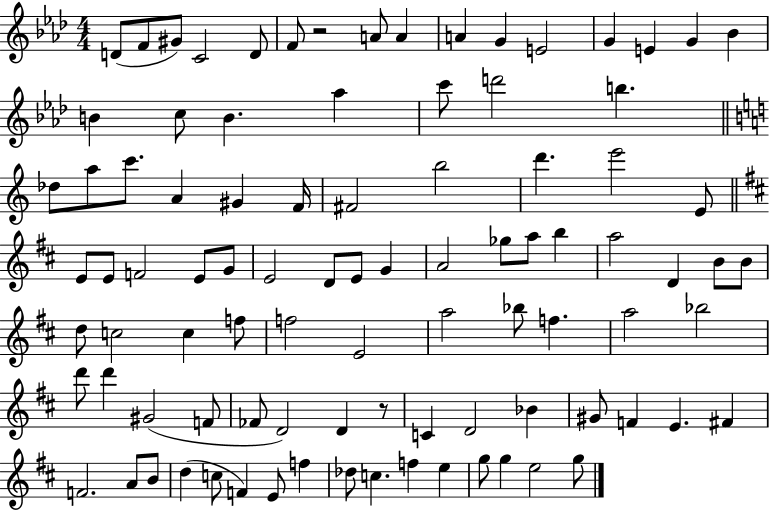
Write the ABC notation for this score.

X:1
T:
M:4/4
L:1/8
K:Ab
(=D F ^G) C4 =D | F z4 =A =A2 | =A2 G2 =E4 | G2 =E2 G2 B2 |
=B2 c =B3 a2 | c' =d'4 =b3 ||
K:Am
_d a c'3/2 A2 ^G2 F/2 | ^F4 b4 | d'3 e'4 E ||
K:D
E E =F4 E G | E4 D E G2 | A4 _g a b2 | a4 D2 B B |
d =c4 =c2 =f | =f4 E4 | a4 _b =f3 | a4 _b4 |
d' d'2 (^G4 =F | _F D4) D2 z | =C2 D4 _B2 | ^G =F2 E3 ^F2 |
=F6 A B | (d2 =c =F2) E =f2 | _d =c3 =f2 e2 | g g2 e4 g |]